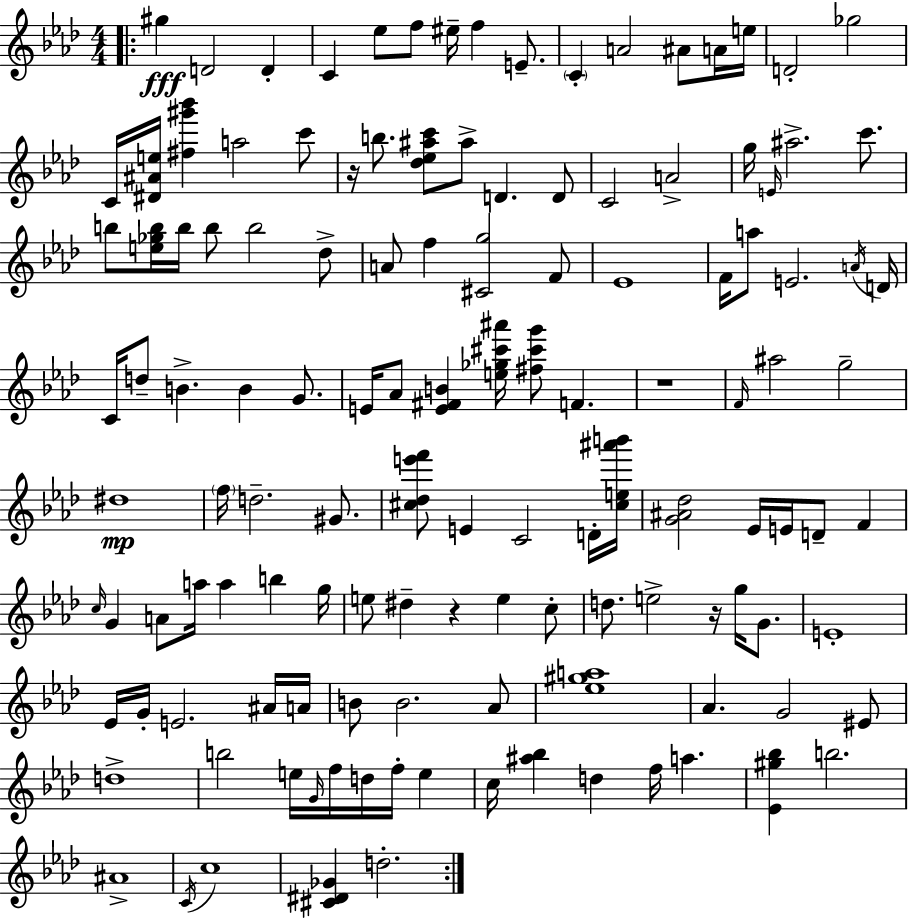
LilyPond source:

{
  \clef treble
  \numericTimeSignature
  \time 4/4
  \key aes \major
  \repeat volta 2 { \bar ".|:" gis''4\fff d'2 d'4-. | c'4 ees''8 f''8 eis''16-- f''4 e'8.-- | \parenthesize c'4-. a'2 ais'8 a'16 e''16 | d'2-. ges''2 | \break c'16 <dis' ais' e''>16 <fis'' gis''' bes'''>4 a''2 c'''8 | r16 b''8. <des'' ees'' ais'' c'''>8 ais''8-> d'4. d'8 | c'2 a'2-> | g''16 \grace { e'16 } ais''2.-> c'''8. | \break b''8 <e'' ges'' b''>16 b''16 b''8 b''2 des''8-> | a'8 f''4 <cis' g''>2 f'8 | ees'1 | f'16 a''8 e'2. \acciaccatura { a'16 } d'16 | \break c'16 d''8-- b'4.-> b'4 g'8. | e'16 aes'8 <e' fis' b'>4 <e'' ges'' cis''' ais'''>16 <fis'' cis''' g'''>8 f'4. | r1 | \grace { f'16 } ais''2 g''2-- | \break dis''1\mp | \parenthesize f''16 d''2.-- gis'8. | <cis'' des'' e''' f'''>8 e'4 c'2 d'16-. <cis'' e'' ais''' b'''>16 | <g' ais' des''>2 ees'16 e'16 d'8-- f'4 | \break \grace { c''16 } g'4 a'8 a''16 a''4 b''4 g''16 | e''8 dis''4-- r4 e''4 c''8-. | d''8. e''2-> r16 g''16 g'8. | e'1-. | \break ees'16 g'16-. e'2. ais'16 a'16 | b'8 b'2. aes'8 | <ees'' gis'' a''>1 | aes'4. g'2 eis'8 | \break d''1-> | b''2 e''16 \grace { g'16 } f''16 d''16 f''16-. e''4 | c''16 <ais'' bes''>4 d''4 f''16 a''4. | <ees' gis'' bes''>4 b''2. | \break ais'1-> | \acciaccatura { c'16 } c''1 | <cis' dis' ges'>4 d''2.-. | }
}